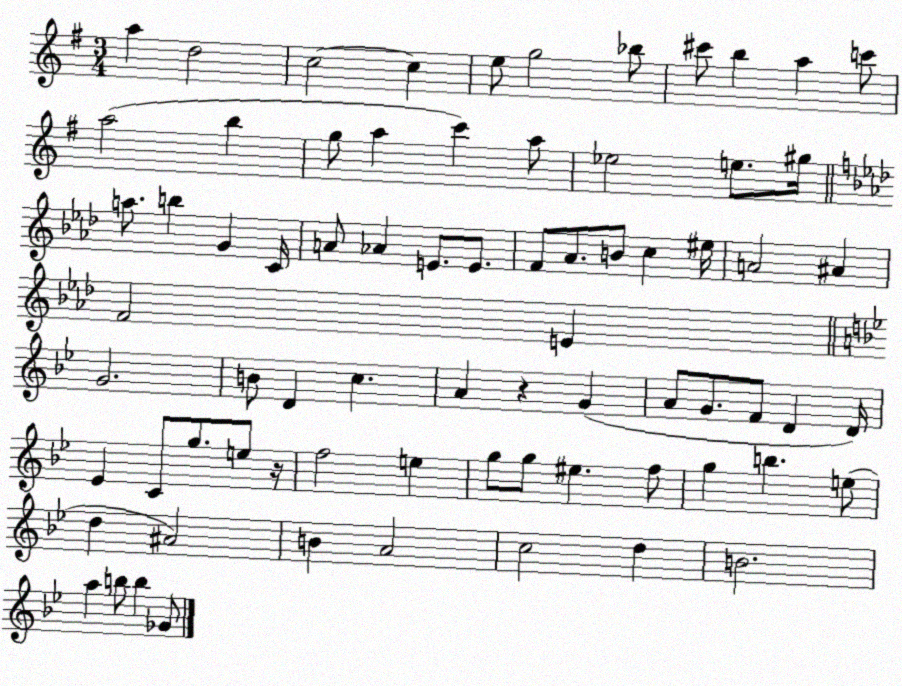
X:1
T:
M:3/4
L:1/8
K:G
a2 d4 | c4- c2 | e g4 _b | ^c' b2 a2 =c' |
(a4 b2 | g a2 c'2) a | _e4 =e3/2 ^g/2 ||
K:Ab
=a3/2 =b2 G2 C/2 | =A _A2 =E3/2 =E3/2 | F A3/2 =B c2 ^e/2 | =A4 ^A2 |
F4 =E2 ||
K:Bb
G6 | =B D2 c3 | A2 z2 (G2 | A G3/2 F D2 D/2) |
E2 C g3/2 =e z/2 | f4 =e2 | g g ^e3 f | g2 =b3 (=e |
d2 ^A4) | =B2 A4 | c4 d2 | =B6 |
a2 =b =b2 _G |]